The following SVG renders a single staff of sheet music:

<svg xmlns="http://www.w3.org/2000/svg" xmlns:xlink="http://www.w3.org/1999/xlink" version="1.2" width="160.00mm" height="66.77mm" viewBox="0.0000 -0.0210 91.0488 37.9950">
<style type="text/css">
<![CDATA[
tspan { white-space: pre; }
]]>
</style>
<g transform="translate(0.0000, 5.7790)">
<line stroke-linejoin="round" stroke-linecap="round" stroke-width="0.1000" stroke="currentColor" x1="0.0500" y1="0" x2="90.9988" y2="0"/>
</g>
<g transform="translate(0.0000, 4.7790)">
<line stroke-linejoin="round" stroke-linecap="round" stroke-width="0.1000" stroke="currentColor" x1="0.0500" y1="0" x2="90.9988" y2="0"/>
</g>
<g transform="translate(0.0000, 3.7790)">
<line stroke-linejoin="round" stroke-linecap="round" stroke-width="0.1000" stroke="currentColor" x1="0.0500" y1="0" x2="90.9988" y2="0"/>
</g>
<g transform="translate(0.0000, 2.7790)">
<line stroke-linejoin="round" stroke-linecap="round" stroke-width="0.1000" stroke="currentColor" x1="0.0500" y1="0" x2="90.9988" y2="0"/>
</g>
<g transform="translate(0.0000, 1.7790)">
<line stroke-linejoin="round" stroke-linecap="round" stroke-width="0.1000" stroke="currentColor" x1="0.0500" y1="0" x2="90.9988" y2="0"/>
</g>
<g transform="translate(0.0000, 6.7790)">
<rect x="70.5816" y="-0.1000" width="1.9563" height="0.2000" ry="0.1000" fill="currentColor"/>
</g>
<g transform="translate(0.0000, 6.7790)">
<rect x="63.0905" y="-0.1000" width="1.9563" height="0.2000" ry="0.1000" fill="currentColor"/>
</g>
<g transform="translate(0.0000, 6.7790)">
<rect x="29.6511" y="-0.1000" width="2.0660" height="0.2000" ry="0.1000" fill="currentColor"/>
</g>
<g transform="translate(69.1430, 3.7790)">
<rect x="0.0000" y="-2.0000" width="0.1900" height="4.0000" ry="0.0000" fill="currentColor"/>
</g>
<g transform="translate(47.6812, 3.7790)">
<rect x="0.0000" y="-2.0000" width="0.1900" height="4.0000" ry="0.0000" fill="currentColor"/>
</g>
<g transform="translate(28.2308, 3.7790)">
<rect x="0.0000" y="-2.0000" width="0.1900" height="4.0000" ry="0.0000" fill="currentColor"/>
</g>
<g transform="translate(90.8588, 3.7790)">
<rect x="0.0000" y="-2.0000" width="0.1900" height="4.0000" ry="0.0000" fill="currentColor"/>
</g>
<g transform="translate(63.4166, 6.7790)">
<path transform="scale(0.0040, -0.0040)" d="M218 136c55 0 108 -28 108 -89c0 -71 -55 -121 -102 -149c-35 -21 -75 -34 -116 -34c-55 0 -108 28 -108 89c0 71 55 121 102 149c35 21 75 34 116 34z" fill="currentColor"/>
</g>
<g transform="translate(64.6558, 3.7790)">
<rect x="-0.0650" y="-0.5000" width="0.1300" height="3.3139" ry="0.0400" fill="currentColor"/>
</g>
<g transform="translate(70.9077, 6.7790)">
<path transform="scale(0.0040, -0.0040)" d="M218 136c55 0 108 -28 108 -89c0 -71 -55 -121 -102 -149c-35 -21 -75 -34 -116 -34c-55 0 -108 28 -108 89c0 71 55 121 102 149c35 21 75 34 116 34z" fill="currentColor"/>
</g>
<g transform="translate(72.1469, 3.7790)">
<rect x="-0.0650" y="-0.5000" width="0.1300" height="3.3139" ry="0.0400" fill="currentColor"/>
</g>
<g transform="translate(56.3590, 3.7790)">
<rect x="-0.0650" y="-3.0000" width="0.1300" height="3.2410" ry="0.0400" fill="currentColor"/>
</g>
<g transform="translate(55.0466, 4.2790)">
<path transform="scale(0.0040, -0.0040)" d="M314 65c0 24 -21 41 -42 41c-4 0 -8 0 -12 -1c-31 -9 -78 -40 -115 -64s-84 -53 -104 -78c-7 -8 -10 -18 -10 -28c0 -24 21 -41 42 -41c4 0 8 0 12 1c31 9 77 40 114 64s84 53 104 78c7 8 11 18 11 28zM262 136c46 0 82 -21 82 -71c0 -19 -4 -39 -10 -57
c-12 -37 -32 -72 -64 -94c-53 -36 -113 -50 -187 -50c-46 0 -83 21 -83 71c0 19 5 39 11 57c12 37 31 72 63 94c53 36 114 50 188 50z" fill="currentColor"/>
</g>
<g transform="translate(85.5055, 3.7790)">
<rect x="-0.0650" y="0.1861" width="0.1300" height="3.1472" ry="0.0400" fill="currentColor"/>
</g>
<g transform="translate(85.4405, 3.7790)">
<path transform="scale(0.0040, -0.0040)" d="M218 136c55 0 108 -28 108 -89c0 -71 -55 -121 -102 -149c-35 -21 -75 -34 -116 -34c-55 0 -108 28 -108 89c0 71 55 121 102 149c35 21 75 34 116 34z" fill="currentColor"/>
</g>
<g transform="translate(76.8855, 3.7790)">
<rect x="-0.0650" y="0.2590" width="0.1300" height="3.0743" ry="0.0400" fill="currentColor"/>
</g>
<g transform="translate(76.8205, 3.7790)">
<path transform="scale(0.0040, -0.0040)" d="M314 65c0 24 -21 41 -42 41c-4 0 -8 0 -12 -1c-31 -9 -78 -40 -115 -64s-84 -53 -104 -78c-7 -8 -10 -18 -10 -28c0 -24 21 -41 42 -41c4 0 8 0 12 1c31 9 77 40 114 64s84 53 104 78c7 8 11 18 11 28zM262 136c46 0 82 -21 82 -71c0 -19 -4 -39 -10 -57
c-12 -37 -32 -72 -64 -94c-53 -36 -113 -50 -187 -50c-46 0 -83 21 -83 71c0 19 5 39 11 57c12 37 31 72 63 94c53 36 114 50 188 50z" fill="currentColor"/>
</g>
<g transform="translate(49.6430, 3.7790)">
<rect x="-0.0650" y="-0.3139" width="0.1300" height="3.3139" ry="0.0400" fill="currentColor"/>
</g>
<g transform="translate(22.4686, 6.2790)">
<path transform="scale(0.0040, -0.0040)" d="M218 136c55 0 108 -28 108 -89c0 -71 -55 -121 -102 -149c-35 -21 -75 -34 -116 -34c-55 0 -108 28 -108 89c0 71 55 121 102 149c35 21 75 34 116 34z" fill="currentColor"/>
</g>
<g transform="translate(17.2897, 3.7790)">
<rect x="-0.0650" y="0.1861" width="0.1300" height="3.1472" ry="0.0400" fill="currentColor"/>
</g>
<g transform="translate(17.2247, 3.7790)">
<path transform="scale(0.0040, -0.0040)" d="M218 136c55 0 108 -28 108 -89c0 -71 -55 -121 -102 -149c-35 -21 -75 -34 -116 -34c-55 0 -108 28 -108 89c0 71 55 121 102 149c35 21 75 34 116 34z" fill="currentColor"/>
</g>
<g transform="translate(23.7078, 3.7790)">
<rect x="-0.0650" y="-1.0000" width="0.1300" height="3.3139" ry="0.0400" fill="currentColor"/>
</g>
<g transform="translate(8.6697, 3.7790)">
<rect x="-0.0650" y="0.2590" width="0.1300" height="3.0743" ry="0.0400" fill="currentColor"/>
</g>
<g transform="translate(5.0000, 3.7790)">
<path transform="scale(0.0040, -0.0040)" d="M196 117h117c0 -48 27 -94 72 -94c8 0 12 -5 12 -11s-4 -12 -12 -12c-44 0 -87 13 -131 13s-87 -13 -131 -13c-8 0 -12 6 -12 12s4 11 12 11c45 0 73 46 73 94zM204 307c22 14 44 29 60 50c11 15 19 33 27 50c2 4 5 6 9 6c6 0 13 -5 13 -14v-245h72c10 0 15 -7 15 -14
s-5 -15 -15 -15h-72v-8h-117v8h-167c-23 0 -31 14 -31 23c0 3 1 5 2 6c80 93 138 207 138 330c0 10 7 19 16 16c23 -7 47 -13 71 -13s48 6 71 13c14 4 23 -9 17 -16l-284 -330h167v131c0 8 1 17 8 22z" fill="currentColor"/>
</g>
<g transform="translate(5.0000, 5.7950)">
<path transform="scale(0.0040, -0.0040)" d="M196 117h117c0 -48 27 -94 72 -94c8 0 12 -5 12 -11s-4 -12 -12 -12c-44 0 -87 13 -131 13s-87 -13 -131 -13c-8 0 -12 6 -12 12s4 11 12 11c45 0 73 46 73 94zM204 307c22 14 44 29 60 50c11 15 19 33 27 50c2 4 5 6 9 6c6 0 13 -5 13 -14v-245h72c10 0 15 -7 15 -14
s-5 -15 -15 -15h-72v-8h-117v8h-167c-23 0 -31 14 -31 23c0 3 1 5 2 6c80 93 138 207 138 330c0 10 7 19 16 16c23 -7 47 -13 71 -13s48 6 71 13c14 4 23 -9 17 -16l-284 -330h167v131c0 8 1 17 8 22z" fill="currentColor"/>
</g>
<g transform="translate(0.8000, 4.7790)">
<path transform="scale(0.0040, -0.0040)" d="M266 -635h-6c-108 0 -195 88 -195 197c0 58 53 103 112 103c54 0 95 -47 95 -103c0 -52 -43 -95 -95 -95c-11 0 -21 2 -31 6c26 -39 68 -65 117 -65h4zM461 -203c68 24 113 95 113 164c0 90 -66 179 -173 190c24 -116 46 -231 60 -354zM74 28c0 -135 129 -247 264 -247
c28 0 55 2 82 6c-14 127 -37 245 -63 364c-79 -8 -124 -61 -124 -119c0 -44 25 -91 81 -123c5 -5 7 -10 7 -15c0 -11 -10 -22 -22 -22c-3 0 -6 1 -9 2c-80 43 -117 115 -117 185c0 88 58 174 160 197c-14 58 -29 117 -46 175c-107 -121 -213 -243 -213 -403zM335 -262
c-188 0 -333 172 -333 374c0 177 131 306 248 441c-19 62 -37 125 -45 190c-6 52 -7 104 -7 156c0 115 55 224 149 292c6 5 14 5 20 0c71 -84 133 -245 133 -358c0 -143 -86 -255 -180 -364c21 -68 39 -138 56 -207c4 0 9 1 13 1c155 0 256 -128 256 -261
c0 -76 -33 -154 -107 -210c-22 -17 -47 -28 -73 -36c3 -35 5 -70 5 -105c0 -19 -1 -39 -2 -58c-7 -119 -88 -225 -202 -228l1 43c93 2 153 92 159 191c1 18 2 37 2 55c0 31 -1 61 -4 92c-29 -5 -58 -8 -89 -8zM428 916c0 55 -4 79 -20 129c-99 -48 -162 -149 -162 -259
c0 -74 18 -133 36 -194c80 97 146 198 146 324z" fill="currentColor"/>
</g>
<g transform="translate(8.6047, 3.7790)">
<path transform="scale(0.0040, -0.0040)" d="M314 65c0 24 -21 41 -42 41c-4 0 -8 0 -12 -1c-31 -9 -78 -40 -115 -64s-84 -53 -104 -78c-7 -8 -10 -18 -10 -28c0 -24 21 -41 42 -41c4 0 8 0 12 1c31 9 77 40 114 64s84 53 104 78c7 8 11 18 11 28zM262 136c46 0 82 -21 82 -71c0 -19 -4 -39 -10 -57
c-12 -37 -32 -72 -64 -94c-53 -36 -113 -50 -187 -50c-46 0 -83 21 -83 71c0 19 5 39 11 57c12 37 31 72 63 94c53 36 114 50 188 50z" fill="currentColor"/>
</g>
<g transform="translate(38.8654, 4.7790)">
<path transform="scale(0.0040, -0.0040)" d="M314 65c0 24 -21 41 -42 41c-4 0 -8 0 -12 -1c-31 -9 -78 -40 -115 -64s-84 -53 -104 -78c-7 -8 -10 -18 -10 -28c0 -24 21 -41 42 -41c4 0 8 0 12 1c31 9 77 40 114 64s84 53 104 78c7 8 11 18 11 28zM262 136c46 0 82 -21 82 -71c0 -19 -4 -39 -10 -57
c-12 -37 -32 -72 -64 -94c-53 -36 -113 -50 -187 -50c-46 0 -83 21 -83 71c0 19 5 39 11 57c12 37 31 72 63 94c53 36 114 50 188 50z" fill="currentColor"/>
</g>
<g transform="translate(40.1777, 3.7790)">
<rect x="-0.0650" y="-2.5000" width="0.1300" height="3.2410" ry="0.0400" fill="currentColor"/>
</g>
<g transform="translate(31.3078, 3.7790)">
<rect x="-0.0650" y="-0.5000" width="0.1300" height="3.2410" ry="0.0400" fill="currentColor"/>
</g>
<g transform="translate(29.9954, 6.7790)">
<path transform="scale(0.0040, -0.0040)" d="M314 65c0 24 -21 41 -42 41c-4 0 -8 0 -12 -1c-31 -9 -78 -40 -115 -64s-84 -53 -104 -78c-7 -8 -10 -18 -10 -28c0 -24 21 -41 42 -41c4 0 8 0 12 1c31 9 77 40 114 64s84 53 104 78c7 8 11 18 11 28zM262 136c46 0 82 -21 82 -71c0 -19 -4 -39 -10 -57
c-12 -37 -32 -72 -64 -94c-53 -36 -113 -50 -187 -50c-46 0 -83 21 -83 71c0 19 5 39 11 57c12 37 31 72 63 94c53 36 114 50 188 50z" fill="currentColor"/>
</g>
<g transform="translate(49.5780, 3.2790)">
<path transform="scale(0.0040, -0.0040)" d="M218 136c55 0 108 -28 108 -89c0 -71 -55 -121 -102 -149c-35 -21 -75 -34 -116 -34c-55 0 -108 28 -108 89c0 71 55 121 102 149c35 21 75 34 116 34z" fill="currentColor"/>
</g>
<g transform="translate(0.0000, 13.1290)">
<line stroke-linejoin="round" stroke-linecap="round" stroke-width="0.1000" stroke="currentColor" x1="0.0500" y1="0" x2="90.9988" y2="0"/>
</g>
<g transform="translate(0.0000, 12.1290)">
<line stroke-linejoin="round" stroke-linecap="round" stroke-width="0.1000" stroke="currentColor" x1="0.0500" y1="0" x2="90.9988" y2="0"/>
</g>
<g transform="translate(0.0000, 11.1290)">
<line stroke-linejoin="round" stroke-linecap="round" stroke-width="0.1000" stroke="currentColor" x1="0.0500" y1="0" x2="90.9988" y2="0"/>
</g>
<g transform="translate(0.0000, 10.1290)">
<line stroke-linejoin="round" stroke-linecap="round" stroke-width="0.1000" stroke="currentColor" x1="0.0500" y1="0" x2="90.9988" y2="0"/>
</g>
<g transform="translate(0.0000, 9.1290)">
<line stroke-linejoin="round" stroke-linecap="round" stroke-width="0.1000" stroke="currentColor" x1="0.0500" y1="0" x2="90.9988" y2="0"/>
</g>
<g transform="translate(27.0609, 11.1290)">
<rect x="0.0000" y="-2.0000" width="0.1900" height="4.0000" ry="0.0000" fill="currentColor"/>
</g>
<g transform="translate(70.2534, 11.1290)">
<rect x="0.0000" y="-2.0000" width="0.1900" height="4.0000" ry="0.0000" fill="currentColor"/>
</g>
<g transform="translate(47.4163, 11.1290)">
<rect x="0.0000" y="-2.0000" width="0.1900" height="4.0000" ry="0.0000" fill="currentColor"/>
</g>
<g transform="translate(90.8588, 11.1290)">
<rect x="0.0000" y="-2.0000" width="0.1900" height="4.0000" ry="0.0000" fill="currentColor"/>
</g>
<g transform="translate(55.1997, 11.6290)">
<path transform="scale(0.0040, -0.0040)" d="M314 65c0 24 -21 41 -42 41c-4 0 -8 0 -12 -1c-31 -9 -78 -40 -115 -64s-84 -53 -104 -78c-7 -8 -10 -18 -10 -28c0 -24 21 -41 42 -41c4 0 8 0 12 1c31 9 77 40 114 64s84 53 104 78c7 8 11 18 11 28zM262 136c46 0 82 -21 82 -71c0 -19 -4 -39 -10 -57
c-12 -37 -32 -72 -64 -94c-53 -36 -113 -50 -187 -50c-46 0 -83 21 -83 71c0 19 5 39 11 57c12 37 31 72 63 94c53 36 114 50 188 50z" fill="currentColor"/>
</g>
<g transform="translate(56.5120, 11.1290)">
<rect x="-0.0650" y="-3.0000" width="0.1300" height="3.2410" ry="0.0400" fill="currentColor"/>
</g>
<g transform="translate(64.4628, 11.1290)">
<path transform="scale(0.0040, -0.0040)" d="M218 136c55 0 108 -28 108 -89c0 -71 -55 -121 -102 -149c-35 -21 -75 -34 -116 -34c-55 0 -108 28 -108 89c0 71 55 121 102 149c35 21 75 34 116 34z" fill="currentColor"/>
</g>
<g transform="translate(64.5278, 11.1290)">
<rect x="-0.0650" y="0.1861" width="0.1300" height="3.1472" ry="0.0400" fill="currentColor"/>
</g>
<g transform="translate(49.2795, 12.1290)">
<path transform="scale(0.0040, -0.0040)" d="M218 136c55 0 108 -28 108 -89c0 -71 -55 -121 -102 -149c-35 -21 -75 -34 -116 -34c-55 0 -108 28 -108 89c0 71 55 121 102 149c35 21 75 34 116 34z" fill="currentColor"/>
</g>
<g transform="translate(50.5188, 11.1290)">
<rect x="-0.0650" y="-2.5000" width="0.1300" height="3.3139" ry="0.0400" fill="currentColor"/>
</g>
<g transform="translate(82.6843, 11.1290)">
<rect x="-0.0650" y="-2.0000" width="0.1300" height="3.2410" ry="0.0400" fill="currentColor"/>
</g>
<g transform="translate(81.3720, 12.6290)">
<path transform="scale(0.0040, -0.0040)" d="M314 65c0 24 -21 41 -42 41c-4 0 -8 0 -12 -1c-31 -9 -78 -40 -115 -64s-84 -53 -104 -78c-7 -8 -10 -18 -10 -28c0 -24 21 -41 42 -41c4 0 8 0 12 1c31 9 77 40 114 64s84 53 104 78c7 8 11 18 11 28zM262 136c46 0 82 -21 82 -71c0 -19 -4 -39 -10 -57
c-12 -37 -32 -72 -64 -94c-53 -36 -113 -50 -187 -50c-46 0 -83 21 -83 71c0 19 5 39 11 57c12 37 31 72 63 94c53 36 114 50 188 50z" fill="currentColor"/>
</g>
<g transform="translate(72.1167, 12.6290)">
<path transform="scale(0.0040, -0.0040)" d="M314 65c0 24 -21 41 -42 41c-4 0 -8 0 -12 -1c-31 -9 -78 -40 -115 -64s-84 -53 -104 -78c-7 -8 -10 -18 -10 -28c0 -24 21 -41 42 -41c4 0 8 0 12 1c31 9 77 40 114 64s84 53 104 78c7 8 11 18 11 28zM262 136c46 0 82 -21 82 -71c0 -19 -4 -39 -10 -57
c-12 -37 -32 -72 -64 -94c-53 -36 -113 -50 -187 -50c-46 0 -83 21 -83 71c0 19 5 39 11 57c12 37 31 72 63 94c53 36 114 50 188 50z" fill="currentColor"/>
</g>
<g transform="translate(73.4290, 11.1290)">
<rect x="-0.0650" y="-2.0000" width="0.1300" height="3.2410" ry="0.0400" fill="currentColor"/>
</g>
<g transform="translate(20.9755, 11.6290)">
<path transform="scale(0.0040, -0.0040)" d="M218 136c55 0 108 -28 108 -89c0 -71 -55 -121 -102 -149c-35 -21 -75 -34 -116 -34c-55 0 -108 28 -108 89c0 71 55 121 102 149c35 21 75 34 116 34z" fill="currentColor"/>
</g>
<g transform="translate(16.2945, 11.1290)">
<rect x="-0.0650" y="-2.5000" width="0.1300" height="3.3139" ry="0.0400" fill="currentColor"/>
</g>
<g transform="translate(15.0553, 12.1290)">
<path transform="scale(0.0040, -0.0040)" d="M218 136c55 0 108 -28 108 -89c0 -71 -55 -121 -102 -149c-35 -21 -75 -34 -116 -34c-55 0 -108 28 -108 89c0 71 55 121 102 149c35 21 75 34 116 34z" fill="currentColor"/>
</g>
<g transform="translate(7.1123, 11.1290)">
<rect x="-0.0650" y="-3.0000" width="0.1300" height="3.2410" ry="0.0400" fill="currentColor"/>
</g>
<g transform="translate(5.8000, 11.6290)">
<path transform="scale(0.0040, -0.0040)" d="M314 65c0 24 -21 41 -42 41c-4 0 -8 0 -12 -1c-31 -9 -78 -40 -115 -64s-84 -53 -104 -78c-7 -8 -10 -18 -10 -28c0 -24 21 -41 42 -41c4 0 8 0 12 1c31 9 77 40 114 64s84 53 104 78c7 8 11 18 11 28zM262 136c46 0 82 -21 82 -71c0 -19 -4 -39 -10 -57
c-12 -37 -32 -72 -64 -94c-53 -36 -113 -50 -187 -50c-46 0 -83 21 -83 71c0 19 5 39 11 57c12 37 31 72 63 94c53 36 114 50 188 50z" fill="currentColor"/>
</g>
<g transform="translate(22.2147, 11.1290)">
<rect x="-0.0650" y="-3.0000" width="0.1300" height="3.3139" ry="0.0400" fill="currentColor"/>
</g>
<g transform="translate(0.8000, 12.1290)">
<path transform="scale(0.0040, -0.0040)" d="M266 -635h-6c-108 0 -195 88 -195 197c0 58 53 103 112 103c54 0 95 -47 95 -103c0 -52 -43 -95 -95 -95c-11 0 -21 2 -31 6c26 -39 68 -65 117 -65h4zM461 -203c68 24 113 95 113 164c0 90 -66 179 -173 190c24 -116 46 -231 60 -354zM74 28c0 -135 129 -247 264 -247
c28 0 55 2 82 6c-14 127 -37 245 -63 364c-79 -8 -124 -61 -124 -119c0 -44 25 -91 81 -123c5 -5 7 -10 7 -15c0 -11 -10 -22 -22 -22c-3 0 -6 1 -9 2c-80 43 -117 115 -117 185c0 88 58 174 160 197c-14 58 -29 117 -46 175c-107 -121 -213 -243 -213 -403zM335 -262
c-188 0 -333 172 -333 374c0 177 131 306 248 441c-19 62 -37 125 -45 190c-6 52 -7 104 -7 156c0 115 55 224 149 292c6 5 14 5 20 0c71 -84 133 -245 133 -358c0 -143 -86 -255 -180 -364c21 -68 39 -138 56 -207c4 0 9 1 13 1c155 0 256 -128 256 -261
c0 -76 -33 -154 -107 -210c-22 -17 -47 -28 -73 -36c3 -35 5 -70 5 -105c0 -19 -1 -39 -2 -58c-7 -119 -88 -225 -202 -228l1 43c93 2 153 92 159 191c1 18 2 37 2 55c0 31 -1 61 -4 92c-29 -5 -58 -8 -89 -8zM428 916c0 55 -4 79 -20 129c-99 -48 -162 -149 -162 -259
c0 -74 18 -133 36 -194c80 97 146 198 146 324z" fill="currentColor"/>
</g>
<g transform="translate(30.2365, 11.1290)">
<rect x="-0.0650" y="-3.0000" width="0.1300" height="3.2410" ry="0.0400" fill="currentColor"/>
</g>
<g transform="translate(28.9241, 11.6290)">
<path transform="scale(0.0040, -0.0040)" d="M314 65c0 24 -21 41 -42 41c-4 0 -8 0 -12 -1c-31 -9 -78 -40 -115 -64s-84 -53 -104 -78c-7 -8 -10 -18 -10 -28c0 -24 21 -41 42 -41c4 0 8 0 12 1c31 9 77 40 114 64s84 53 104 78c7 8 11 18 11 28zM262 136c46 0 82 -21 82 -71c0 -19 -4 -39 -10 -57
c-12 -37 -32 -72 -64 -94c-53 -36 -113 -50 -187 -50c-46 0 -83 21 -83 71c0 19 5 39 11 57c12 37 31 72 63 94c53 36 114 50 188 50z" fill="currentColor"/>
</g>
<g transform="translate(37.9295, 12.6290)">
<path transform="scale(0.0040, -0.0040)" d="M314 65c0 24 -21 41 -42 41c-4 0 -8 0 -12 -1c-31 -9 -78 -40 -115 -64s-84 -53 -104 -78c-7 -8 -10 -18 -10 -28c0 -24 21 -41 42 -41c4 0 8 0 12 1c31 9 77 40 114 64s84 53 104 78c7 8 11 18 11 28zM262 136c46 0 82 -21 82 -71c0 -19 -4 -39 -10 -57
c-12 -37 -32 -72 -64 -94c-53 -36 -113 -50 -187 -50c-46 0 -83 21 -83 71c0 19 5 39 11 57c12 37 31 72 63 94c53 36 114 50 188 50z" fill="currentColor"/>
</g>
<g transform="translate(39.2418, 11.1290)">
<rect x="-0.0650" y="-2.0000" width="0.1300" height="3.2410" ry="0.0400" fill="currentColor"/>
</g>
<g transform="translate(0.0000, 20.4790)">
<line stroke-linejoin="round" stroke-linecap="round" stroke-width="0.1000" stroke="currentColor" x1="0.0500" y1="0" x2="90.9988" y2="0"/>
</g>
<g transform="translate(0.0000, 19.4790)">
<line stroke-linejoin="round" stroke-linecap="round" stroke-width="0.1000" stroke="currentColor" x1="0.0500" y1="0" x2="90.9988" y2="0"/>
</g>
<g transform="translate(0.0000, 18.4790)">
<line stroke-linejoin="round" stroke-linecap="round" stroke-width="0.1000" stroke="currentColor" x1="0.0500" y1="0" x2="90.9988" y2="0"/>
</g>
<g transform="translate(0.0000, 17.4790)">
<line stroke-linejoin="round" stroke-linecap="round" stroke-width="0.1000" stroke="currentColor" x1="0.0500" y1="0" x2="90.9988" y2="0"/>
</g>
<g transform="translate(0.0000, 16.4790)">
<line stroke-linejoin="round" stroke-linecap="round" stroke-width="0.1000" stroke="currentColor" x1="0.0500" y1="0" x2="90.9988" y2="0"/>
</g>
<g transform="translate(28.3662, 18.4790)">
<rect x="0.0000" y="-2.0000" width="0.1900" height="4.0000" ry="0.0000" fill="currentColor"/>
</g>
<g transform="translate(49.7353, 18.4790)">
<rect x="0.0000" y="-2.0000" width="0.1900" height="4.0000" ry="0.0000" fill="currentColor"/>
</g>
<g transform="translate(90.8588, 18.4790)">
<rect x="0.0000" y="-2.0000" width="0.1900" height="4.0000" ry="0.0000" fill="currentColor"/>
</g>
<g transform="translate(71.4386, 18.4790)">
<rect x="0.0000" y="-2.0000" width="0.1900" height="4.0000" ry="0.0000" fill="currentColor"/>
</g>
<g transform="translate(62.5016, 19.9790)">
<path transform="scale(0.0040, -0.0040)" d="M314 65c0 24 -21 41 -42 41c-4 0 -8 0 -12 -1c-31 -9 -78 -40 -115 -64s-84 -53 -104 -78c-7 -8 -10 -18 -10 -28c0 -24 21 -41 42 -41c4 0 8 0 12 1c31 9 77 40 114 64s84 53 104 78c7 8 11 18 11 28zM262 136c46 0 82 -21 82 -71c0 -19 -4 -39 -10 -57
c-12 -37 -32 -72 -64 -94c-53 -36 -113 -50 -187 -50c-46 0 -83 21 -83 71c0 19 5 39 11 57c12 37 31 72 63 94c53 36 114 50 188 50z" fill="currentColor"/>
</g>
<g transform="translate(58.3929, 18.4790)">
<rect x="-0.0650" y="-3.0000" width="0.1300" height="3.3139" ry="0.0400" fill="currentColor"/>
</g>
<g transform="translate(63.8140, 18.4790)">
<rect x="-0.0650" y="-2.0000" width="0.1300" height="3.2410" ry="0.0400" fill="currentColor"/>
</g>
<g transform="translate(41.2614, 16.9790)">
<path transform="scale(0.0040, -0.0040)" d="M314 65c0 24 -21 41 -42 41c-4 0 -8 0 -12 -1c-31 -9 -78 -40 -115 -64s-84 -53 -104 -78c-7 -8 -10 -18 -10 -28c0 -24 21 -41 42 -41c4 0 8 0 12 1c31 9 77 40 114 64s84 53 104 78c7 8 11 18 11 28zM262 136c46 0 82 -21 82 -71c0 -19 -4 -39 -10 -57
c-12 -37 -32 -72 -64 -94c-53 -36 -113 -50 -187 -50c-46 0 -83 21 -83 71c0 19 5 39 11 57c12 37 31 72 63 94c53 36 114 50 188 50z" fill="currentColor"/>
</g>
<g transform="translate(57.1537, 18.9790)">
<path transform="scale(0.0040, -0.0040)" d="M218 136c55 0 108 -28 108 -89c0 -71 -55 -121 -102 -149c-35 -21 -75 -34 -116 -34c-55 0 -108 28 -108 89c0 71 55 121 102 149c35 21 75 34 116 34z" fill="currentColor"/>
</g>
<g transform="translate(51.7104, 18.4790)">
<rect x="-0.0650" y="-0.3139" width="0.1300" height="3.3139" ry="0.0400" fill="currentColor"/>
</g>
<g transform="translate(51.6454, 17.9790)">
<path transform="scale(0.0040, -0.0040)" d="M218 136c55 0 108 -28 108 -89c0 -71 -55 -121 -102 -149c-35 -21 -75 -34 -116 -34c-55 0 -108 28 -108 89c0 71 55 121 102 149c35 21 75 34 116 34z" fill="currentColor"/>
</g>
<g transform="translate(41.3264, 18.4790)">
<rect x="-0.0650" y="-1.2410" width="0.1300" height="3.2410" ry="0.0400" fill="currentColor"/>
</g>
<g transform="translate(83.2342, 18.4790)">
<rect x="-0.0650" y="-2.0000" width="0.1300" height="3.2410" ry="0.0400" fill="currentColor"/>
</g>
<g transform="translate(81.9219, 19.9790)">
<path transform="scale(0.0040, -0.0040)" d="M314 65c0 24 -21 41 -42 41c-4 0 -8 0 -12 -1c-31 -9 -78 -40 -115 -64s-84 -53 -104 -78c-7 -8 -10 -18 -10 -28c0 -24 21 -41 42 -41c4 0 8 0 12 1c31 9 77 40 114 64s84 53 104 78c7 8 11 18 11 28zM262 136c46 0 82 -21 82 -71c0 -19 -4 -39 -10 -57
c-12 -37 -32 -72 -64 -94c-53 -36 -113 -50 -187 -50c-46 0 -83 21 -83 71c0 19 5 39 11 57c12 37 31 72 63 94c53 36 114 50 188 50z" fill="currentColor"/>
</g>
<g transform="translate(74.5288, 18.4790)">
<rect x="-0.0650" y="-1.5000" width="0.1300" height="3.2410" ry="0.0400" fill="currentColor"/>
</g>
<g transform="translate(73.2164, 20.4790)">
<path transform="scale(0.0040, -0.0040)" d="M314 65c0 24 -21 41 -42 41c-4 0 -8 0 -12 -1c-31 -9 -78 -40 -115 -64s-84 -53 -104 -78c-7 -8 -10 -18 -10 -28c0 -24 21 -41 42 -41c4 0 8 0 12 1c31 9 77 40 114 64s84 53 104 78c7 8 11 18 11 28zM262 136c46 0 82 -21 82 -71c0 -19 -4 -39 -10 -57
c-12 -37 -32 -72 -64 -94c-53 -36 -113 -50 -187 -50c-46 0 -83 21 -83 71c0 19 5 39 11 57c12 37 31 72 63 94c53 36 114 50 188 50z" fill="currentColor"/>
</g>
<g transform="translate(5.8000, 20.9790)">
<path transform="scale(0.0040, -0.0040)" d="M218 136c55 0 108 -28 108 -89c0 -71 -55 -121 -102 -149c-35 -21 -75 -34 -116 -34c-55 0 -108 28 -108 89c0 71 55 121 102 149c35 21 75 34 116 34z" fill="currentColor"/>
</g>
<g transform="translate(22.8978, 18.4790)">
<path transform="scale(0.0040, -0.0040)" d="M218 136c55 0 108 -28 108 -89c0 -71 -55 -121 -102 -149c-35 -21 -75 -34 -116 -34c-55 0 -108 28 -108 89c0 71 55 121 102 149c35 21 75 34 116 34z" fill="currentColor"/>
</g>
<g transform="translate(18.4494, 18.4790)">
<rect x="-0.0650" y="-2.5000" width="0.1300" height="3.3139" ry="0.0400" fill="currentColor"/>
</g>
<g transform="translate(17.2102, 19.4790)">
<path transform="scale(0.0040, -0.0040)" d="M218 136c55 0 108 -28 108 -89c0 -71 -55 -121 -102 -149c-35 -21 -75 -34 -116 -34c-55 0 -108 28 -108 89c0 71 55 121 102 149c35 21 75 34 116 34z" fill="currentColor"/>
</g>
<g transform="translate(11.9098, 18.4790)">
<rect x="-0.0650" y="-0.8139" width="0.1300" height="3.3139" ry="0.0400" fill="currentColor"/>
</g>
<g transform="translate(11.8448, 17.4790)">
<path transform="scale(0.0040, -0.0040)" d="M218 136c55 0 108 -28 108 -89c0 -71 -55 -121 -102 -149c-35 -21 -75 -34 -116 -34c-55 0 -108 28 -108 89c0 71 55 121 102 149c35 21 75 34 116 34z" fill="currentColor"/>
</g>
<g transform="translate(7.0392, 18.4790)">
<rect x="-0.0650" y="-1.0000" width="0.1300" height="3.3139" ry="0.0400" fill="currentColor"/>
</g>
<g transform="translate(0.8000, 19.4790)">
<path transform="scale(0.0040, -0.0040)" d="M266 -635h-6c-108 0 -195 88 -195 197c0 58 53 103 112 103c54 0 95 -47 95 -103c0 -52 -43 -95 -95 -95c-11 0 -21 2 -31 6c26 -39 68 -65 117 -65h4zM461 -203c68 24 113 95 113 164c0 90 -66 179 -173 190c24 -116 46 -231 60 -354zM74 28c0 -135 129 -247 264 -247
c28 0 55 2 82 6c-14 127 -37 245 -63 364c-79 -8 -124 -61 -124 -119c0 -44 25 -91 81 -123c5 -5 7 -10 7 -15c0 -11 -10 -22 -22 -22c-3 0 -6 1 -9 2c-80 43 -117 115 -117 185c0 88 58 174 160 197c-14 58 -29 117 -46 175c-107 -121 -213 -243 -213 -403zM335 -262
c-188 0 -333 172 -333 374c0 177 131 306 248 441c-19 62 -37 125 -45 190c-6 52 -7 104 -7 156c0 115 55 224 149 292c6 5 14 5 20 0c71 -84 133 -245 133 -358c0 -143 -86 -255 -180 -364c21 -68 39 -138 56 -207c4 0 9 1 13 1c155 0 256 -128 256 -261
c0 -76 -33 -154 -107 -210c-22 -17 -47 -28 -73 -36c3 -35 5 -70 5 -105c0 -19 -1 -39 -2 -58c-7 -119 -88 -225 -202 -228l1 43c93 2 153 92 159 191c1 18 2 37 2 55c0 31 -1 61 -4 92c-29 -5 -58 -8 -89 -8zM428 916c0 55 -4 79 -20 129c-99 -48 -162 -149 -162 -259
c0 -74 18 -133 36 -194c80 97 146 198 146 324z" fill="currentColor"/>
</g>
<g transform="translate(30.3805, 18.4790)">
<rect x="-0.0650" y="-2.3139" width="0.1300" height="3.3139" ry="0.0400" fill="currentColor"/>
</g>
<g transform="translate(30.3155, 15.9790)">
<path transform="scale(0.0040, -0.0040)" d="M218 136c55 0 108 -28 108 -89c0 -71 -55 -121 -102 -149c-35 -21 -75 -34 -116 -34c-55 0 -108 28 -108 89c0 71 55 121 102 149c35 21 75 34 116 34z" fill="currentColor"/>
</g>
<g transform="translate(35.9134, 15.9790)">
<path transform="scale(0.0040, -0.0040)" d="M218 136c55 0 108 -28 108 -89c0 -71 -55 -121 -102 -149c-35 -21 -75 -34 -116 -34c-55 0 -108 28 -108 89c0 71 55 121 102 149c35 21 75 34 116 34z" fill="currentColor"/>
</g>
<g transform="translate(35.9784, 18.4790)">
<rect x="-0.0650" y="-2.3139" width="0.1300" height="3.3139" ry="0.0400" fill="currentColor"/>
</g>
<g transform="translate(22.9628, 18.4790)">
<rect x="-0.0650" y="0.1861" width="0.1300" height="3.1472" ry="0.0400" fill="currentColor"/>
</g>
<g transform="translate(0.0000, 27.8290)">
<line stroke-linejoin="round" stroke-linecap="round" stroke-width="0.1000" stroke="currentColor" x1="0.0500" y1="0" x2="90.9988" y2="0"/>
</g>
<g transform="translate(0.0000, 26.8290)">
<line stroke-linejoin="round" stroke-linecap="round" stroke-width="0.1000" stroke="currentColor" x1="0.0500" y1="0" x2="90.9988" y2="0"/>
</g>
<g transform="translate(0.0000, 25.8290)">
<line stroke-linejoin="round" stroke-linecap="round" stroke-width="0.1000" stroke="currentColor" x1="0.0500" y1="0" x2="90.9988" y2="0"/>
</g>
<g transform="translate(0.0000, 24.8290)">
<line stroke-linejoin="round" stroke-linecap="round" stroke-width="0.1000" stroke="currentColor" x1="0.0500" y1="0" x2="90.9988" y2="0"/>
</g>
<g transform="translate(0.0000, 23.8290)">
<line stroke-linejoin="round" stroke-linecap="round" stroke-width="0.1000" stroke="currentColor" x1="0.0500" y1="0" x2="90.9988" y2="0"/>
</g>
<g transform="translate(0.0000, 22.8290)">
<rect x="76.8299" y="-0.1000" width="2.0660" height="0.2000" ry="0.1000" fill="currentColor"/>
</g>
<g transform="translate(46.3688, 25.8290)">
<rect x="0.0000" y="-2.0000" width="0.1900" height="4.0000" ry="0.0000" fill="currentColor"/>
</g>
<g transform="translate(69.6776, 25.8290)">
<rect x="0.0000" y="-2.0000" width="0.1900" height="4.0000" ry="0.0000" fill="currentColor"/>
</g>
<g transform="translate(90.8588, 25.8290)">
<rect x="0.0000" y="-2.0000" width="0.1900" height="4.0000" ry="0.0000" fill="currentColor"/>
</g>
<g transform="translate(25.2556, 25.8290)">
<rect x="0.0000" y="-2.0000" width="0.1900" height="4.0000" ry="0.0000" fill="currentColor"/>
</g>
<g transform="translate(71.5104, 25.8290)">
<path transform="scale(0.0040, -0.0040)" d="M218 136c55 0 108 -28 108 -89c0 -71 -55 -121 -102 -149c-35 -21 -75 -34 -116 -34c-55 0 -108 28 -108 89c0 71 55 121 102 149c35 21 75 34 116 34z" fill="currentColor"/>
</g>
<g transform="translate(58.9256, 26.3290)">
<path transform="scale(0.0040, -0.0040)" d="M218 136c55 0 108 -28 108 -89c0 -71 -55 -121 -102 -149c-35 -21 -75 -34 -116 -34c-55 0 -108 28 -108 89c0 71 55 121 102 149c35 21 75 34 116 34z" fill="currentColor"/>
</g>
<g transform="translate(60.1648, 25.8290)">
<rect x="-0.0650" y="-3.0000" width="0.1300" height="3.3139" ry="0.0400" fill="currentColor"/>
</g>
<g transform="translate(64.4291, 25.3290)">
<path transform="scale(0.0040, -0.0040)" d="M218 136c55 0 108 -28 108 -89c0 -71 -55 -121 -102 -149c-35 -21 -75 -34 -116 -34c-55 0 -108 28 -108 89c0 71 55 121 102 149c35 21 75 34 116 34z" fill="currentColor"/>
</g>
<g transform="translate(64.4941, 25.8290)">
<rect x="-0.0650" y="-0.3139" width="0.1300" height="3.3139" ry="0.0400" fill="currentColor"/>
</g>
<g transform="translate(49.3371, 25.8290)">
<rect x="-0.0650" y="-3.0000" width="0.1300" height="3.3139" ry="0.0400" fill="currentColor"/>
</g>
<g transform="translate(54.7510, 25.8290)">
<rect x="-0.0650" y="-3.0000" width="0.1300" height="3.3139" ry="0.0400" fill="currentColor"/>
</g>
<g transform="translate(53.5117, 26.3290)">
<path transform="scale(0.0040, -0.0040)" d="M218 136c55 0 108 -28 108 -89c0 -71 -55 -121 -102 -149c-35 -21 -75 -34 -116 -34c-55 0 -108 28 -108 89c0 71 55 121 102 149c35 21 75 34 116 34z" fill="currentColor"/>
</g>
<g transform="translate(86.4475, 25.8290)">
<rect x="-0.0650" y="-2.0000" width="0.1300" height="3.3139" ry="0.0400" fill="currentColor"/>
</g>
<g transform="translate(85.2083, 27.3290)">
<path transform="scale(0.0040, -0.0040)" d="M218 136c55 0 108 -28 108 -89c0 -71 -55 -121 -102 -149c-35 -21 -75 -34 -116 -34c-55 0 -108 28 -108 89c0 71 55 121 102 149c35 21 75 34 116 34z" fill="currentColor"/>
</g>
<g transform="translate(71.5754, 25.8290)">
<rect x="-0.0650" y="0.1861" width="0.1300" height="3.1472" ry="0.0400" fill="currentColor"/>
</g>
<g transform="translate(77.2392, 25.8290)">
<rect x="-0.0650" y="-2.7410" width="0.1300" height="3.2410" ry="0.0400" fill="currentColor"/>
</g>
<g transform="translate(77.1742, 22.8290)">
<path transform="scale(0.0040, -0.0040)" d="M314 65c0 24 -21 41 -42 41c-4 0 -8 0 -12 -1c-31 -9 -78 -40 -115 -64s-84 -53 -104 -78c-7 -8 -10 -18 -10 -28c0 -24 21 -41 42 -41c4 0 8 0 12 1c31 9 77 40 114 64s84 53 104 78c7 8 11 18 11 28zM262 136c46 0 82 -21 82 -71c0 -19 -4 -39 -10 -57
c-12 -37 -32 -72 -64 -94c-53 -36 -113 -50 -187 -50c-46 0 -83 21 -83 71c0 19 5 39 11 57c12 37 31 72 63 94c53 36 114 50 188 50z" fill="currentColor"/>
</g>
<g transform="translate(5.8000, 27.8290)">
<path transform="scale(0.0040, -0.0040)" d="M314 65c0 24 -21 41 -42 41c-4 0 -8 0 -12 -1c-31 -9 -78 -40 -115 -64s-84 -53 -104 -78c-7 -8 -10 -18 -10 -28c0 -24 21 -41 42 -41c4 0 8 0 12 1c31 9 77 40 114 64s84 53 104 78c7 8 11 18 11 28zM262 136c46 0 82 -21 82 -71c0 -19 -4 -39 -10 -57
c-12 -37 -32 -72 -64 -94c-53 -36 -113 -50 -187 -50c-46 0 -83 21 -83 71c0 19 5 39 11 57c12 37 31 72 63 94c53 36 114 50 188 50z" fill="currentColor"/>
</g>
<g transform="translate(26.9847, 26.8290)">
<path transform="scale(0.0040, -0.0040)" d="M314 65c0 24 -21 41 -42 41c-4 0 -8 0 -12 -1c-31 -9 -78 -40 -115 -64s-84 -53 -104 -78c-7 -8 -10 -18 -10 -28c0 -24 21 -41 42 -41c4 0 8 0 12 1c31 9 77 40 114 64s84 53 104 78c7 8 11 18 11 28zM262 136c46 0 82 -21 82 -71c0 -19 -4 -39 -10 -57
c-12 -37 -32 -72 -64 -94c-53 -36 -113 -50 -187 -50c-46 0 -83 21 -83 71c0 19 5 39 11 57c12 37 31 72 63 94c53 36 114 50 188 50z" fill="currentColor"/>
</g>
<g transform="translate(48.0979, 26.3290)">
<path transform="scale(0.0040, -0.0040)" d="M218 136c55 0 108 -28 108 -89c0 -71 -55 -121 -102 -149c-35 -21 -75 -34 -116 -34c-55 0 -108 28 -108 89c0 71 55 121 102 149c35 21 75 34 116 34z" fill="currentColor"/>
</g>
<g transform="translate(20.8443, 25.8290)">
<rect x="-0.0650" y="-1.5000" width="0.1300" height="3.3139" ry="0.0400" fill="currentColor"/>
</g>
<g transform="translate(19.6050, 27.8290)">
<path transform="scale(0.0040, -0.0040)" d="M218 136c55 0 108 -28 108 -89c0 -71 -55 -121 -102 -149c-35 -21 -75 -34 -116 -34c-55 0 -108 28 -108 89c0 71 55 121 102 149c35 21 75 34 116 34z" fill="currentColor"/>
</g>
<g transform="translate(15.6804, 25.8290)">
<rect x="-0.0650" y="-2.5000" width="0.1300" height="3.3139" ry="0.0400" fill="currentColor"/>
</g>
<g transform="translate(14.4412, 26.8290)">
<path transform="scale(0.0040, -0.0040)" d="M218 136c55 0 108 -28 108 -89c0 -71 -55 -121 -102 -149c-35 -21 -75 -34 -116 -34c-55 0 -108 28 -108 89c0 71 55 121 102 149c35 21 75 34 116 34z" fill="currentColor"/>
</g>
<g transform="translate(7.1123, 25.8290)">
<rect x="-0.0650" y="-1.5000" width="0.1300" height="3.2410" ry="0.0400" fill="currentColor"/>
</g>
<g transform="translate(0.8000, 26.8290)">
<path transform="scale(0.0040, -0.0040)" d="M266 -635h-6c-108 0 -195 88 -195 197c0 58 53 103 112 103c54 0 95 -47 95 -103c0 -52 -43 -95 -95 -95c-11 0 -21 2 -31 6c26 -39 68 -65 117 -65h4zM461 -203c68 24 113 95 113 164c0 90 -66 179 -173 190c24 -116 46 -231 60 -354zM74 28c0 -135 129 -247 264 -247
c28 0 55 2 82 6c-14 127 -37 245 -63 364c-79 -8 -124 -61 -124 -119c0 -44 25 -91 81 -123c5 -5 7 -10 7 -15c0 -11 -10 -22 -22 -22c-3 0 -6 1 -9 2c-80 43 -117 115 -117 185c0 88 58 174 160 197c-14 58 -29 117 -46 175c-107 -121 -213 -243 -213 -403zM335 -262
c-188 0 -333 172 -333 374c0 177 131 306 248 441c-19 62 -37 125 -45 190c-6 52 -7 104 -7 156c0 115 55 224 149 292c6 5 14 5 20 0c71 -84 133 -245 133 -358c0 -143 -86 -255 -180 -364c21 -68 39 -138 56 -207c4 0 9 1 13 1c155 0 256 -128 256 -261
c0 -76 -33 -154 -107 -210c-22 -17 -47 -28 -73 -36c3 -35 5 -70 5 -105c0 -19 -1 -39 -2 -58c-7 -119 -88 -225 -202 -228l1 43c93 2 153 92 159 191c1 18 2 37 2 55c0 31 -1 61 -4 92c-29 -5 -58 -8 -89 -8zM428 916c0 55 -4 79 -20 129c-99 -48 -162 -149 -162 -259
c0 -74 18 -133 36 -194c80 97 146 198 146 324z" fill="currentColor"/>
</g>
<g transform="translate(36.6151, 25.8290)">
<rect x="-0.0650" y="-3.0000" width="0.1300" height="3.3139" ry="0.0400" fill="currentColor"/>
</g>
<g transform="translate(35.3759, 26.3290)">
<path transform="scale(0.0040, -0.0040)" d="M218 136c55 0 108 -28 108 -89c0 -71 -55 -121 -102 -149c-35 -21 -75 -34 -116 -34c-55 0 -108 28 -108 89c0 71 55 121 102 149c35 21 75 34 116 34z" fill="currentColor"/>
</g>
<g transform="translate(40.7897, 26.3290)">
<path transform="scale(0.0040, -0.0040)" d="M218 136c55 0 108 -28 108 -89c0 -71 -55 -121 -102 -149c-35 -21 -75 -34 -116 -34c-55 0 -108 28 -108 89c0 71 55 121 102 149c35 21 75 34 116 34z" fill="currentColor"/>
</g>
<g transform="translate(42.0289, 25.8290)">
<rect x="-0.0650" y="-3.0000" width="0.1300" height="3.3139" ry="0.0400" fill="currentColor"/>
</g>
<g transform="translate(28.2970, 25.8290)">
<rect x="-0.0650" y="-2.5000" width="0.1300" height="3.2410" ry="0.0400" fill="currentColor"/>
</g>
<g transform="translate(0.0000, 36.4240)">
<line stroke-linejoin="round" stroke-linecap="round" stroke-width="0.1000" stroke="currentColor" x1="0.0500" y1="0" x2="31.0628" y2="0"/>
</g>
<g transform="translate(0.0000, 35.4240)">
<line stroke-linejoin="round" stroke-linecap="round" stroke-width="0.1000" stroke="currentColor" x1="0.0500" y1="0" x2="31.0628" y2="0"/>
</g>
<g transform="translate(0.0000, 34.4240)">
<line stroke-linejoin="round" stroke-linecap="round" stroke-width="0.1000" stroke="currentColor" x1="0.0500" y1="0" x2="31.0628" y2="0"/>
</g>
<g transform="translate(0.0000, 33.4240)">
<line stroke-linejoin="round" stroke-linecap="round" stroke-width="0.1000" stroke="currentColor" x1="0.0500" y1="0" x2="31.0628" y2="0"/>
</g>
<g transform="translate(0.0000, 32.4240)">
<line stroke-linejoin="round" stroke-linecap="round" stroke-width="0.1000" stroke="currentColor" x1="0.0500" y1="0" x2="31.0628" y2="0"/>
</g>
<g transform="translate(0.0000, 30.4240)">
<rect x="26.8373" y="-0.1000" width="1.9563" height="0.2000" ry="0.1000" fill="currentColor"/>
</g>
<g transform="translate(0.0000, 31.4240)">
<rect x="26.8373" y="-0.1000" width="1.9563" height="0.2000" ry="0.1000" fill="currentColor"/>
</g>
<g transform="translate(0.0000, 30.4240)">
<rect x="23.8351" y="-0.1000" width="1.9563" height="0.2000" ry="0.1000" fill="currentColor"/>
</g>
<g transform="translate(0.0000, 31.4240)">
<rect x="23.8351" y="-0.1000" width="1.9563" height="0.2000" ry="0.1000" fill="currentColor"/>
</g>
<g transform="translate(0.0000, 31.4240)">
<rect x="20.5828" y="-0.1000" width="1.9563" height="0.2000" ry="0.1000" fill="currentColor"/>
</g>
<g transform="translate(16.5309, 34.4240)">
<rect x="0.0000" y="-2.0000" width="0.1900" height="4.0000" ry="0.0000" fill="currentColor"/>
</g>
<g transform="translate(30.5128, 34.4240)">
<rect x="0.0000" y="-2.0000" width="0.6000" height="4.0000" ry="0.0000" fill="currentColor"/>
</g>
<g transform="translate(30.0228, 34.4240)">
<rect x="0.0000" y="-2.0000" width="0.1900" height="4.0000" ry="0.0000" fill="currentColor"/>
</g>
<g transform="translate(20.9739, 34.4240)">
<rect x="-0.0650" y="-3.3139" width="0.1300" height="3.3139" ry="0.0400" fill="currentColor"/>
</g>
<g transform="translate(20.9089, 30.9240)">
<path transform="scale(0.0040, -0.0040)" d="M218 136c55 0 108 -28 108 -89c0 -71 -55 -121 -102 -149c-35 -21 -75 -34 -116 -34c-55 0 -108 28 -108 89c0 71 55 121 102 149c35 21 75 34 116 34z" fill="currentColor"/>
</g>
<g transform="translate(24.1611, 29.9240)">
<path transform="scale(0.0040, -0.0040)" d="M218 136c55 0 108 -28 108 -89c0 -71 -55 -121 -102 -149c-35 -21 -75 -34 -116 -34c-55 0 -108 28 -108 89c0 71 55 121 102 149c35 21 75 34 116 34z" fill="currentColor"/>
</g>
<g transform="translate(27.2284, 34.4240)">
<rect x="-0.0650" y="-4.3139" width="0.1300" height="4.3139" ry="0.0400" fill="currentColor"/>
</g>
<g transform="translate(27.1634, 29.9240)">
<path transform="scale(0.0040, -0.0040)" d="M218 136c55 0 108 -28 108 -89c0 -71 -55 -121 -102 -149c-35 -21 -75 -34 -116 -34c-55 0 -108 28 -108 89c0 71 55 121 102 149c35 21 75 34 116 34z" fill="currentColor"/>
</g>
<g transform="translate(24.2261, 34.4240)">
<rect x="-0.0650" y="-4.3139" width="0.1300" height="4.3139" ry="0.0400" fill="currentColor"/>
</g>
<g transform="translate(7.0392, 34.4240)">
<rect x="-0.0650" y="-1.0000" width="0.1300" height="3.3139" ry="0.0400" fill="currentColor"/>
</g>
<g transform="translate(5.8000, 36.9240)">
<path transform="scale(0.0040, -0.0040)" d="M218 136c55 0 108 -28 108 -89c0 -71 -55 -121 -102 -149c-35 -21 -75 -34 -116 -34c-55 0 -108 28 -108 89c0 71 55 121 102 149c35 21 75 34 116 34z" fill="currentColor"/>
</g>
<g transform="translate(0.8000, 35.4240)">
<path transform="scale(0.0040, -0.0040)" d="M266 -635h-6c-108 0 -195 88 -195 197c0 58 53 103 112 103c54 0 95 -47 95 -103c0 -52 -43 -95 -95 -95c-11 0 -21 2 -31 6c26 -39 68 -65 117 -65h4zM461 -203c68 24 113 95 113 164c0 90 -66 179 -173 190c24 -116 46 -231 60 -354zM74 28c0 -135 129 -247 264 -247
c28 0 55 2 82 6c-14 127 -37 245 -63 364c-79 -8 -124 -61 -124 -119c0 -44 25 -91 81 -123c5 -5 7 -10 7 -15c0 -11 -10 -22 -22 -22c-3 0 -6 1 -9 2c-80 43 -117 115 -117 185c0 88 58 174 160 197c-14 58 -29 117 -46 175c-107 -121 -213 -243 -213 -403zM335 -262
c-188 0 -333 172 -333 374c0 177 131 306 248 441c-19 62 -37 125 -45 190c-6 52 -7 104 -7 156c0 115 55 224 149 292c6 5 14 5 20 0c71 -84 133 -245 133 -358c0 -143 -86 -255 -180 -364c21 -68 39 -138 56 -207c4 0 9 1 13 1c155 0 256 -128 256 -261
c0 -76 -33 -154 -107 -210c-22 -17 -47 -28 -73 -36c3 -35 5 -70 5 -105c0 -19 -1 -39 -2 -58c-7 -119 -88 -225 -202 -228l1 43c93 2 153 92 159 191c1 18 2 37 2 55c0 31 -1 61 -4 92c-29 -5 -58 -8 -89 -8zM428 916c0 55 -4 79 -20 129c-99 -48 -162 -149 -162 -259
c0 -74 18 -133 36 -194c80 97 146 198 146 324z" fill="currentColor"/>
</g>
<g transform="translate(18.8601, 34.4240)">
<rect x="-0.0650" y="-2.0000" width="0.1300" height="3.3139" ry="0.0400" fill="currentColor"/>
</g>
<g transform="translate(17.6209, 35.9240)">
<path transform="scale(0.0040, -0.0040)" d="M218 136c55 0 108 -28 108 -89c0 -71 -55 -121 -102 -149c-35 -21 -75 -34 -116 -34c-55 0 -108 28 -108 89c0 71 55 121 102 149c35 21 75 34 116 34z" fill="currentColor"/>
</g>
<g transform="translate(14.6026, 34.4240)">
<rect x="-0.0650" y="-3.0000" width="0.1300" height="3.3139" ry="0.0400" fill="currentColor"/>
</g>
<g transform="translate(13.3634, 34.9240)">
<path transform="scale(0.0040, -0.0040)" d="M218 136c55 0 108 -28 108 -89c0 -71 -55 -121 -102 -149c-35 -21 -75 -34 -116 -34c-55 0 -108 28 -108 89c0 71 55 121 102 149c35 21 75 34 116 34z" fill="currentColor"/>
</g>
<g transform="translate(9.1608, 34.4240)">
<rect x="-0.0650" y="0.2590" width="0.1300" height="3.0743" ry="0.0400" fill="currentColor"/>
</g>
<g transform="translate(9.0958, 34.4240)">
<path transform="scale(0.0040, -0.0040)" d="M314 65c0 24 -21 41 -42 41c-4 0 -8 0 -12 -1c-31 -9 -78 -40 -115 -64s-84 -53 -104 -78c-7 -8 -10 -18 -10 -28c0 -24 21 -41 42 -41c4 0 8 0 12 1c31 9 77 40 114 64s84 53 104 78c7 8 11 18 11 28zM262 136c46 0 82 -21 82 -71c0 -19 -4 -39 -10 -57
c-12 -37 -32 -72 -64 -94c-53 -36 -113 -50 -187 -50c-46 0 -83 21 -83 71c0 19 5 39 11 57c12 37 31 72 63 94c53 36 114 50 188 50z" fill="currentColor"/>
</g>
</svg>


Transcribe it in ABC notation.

X:1
T:
M:4/4
L:1/8
K:C
B4 B2 D2 | C4 G4 | c2 A4 C2 | C2 B4 B2 |
A4 G2 A2 | A4 F4 | G2 A4 B2 | F4 F4 |
D2 d2 G2 B2 | g2 g2 e4 | c2 A2 F4 | E4 F4 |
E4 G2 E2 | G4 A2 A2 | A2 A2 A2 c2 | B2 a4 F2 |
D2 B4 A2 | F2 b2 d'2 d'2 |]